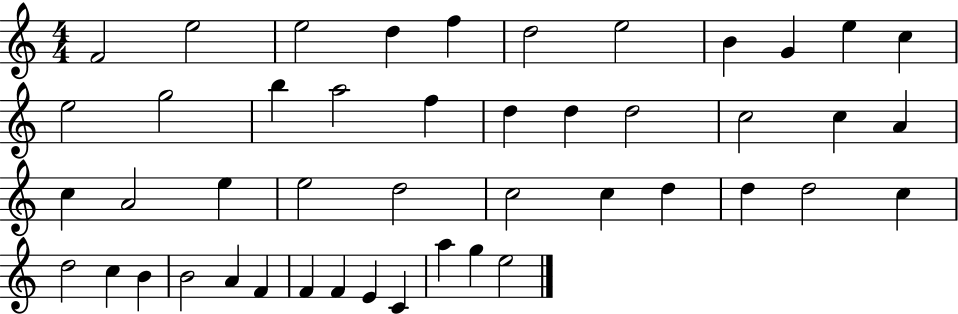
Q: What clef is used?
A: treble